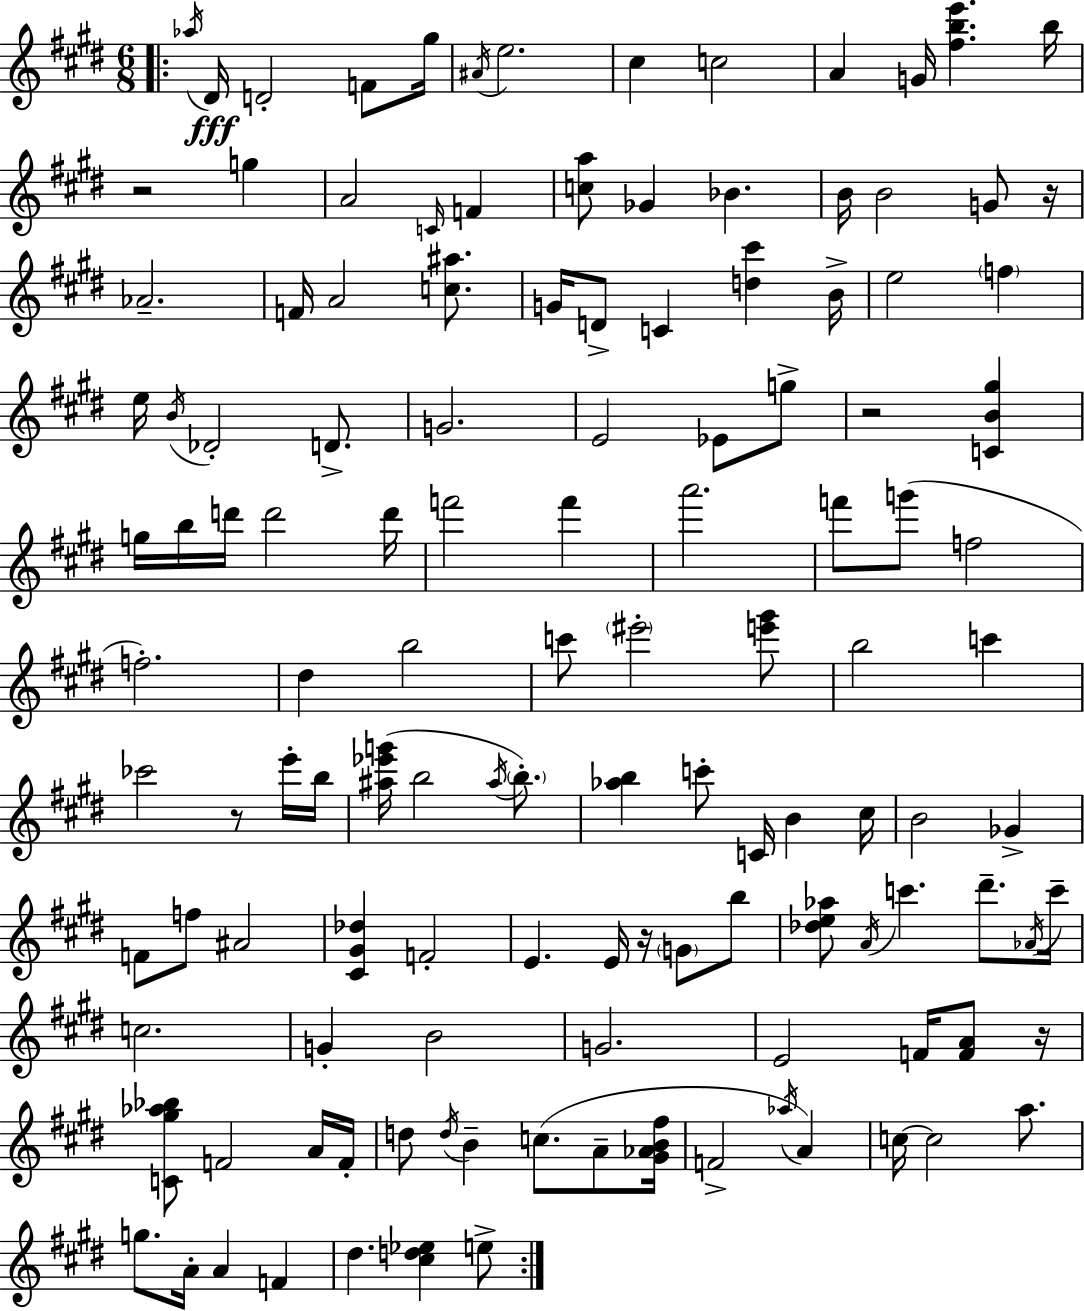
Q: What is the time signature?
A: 6/8